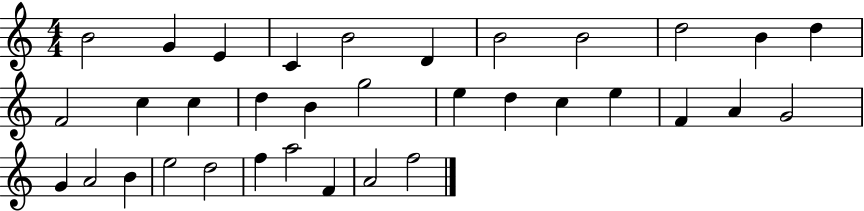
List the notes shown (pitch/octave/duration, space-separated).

B4/h G4/q E4/q C4/q B4/h D4/q B4/h B4/h D5/h B4/q D5/q F4/h C5/q C5/q D5/q B4/q G5/h E5/q D5/q C5/q E5/q F4/q A4/q G4/h G4/q A4/h B4/q E5/h D5/h F5/q A5/h F4/q A4/h F5/h